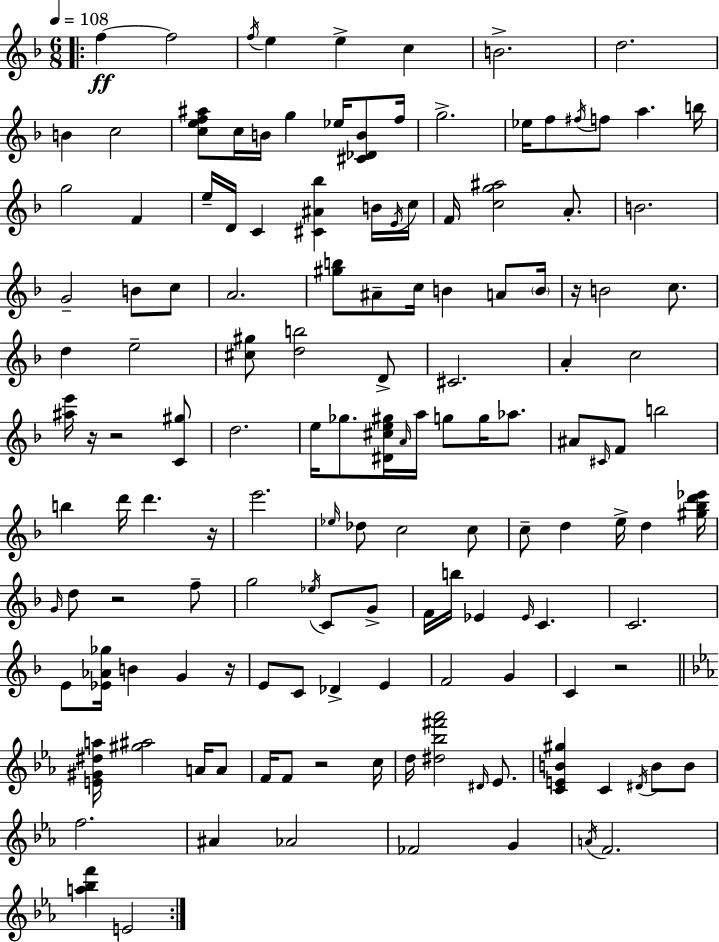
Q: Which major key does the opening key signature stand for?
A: F major